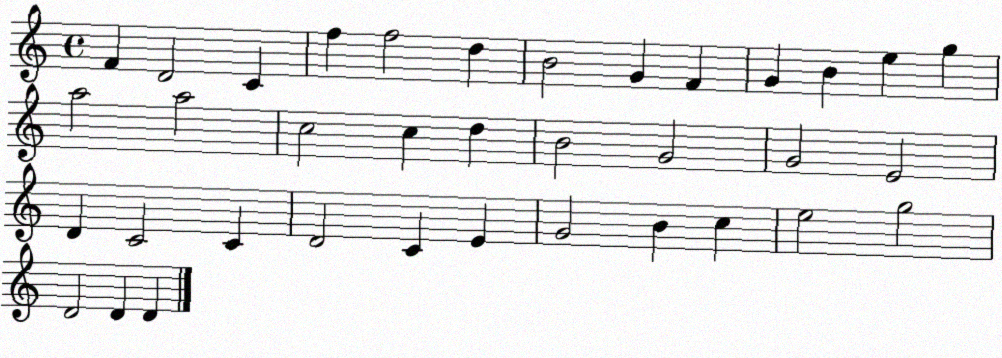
X:1
T:
M:C
L:1/8
K:C
F2 D4 C2 | f2 f4 d2 | B4 G2 F2 | G2 B2 e2 g2 |
a4 a4 | c4 c2 d2 | B4 G4 | G4 E4 |
D2 C4 C2 | D4 C2 E2 | G4 B2 c2 | e4 g4 |
D4 D2 D2 |]